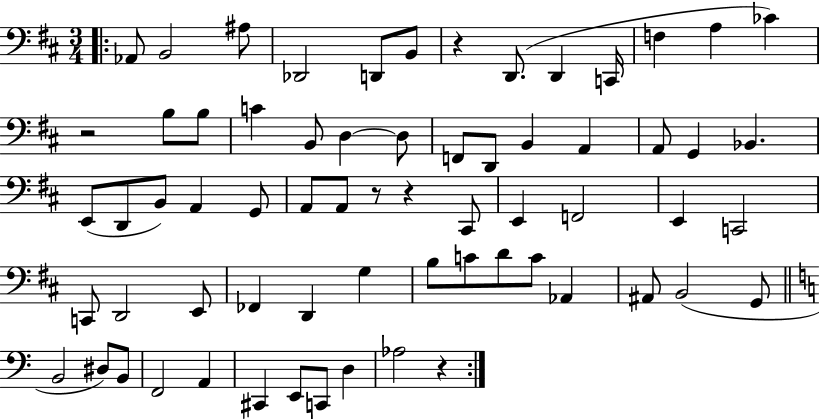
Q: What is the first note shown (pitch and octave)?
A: Ab2